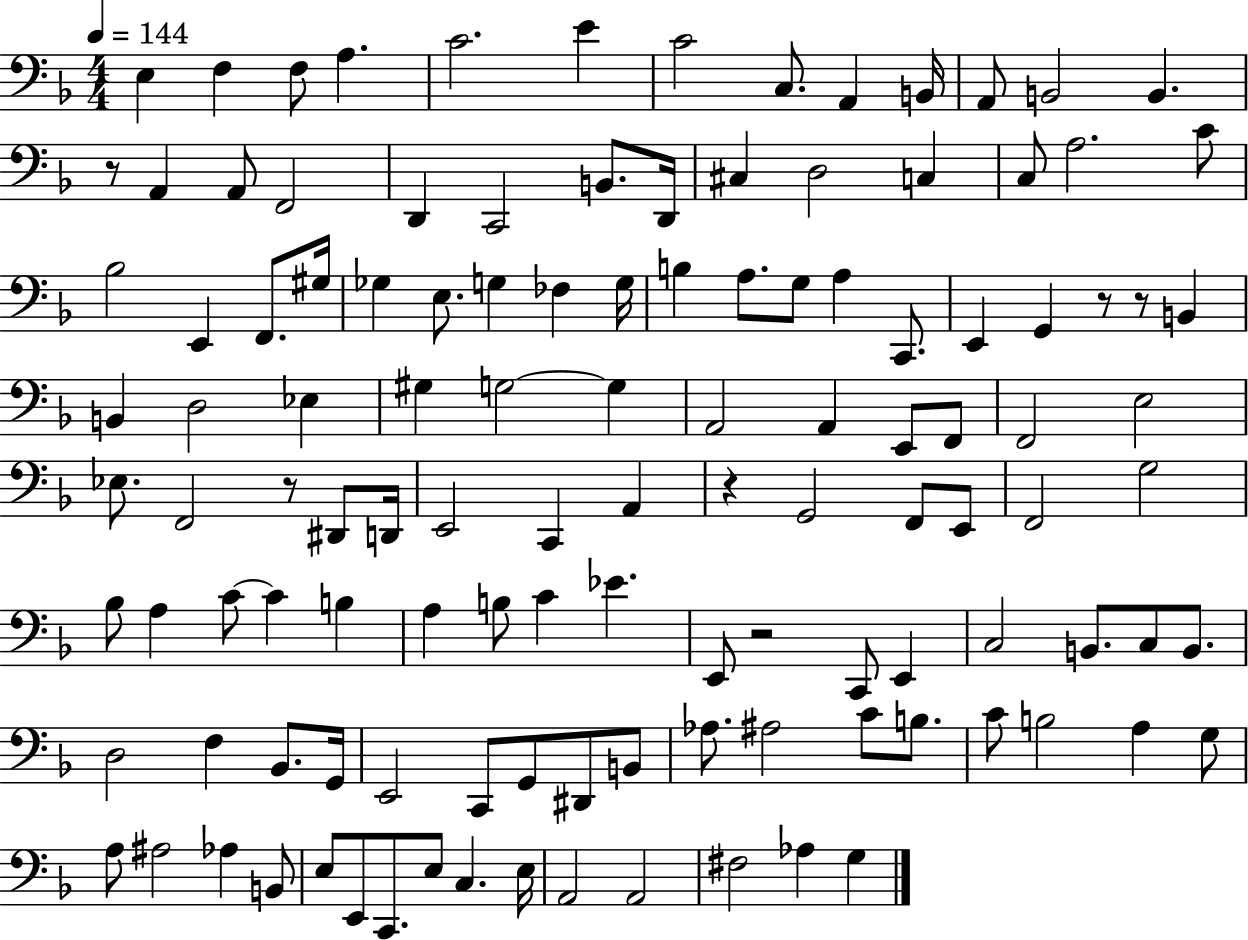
X:1
T:
M:4/4
L:1/8
Q:1/4=144
K:F clef=bass
E,2 F,2 F, A,3 | C6 E2 | C4 C,3/2 A,,2 =B,,/2 | A,, =B,,4 =B,,3 |
z A,,2 A,, F,,4 | D,,2 C,,4 =B,,3/2 D,,/2 | ^C,2 D,4 =C,2 | C, A,6 C |
B,4 E,,2 F,,3/2 ^G,/2 | _G,2 E,3/2 =G,2 _F,2 =G,/2 | =B,2 A,3/2 G, A,2 C,,3/2 | E,,2 G,,2 z z =B,,2 |
=B,,2 D,4 _E,2 | ^G,2 =G,4- =G,2 | A,,4 A,,2 E,, F,, | F,,4 E,4 |
_E,3/2 F,,4 z ^D,, =D,,/2 | E,,4 C,,2 A,,2 | z2 G,,4 F,, E,, | F,,4 G,4 |
B, A,2 C- C2 =B,2 | A,2 =B, C2 _E3 | E,, z4 C,, E,,2 | C,4 =B,,3/2 C, =B,,3/2 |
D,4 F,2 B,,3/2 G,,/2 | E,,4 C,, G,, ^D,, =B,, | _A,3/2 ^A,4 C =B,3/2 | C =B,4 A,2 G, |
A, ^A,4 _A,2 =B,, | E, E,, C,,3/2 E, C,3 E,/2 | A,,4 A,,4 | ^F,4 _A,2 G,2 |]